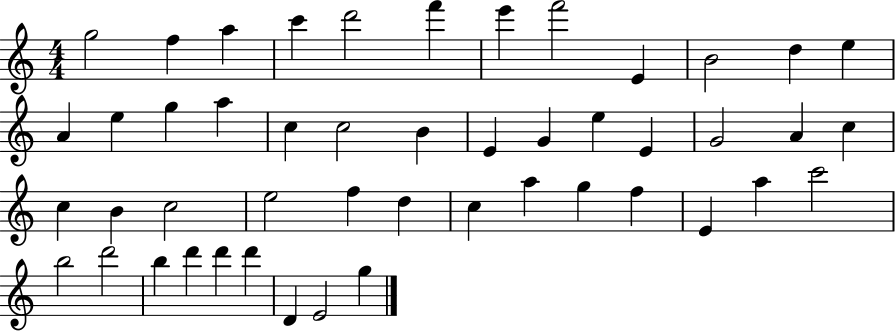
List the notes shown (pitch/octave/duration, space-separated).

G5/h F5/q A5/q C6/q D6/h F6/q E6/q F6/h E4/q B4/h D5/q E5/q A4/q E5/q G5/q A5/q C5/q C5/h B4/q E4/q G4/q E5/q E4/q G4/h A4/q C5/q C5/q B4/q C5/h E5/h F5/q D5/q C5/q A5/q G5/q F5/q E4/q A5/q C6/h B5/h D6/h B5/q D6/q D6/q D6/q D4/q E4/h G5/q